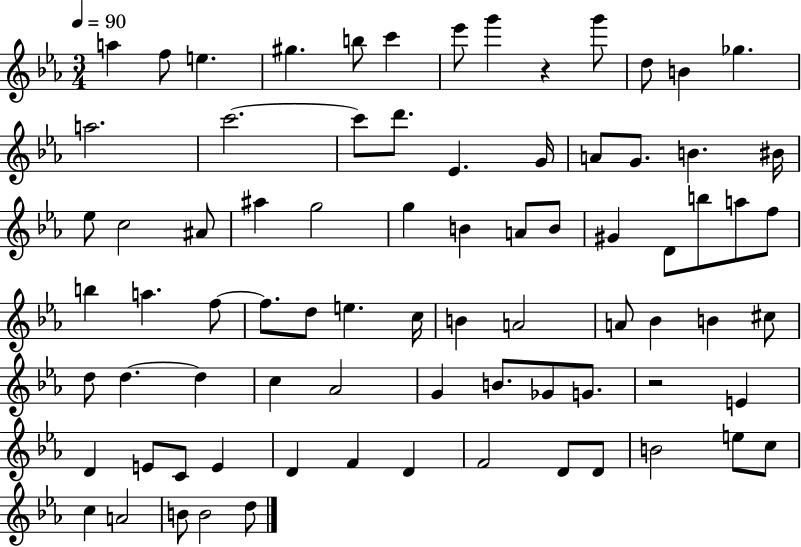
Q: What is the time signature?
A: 3/4